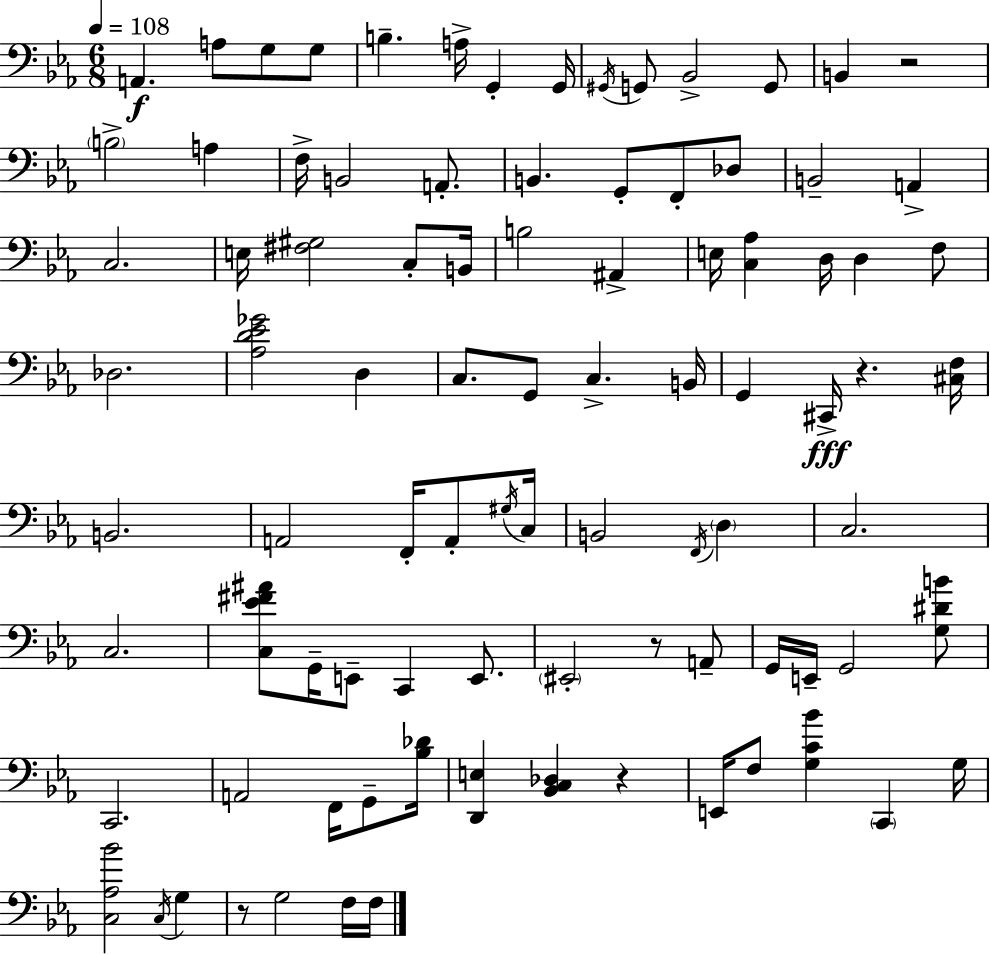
{
  \clef bass
  \numericTimeSignature
  \time 6/8
  \key c \minor
  \tempo 4 = 108
  a,4.\f a8 g8 g8 | b4.-- a16-> g,4-. g,16 | \acciaccatura { gis,16 } g,8 bes,2-> g,8 | b,4 r2 | \break \parenthesize b2-> a4 | f16-> b,2 a,8.-. | b,4. g,8-. f,8-. des8 | b,2-- a,4-> | \break c2. | e16 <fis gis>2 c8-. b,16 | b2 ais,4-> | e16 <c aes>4 d16 d4 f8 | \break des2. | <aes d' ees' ges'>2 d4 | c8. g,8 c4.-> b,16 | g,4 cis,16->\fff r4. <cis f>16 | \break b,2. | a,2 f,16-. a,8-. \acciaccatura { gis16 } c16 | b,2 \acciaccatura { f,16 } \parenthesize d4 | c2. | \break c2. | <c ees' fis' ais'>8 g,16-- e,8-- c,4 e,8. | \parenthesize eis,2-. r8 a,8-- | g,16 e,16-- g,2 <g dis' b'>8 | \break c,2. | a,2 f,16 g,8-- <bes des'>16 | <d, e>4 <bes, c des>4 r4 | e,16 f8 <g c' bes'>4 \parenthesize c,4 g16 | \break <c aes bes'>2 \acciaccatura { c16 } g4 | r8 g2 f16 f16 | \bar "|."
}